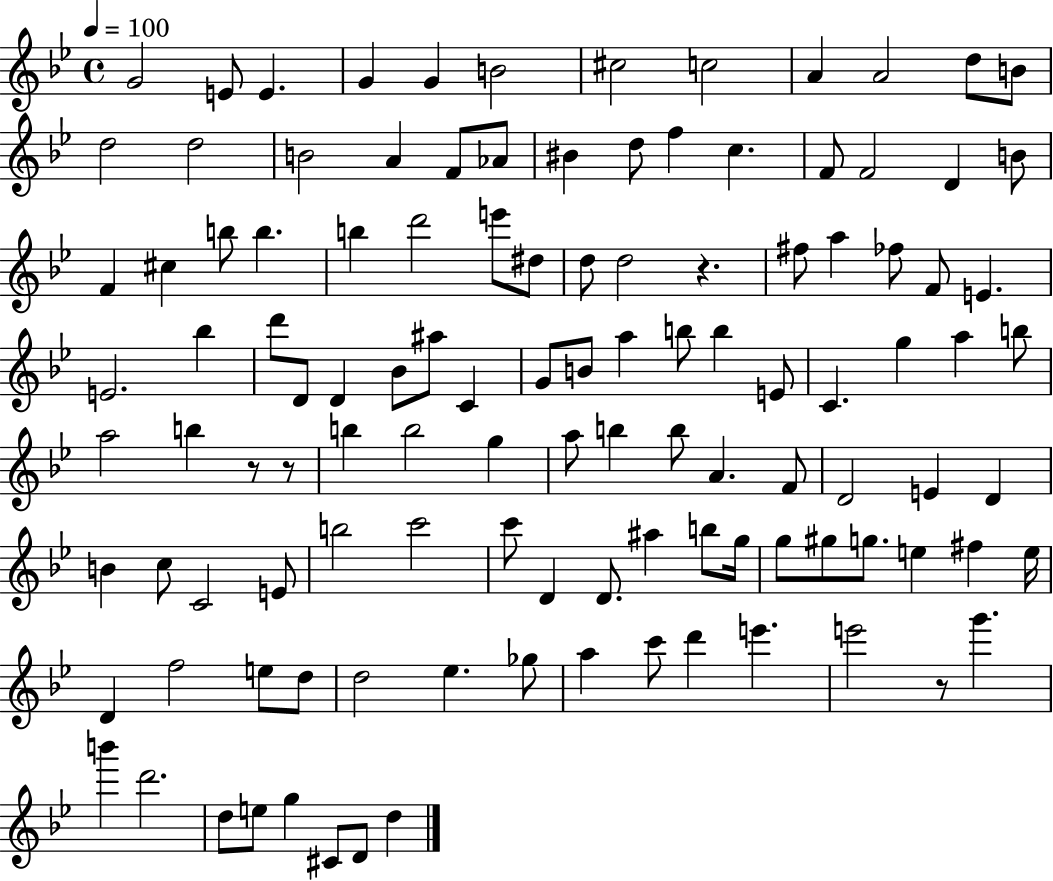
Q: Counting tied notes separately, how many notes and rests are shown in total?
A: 115